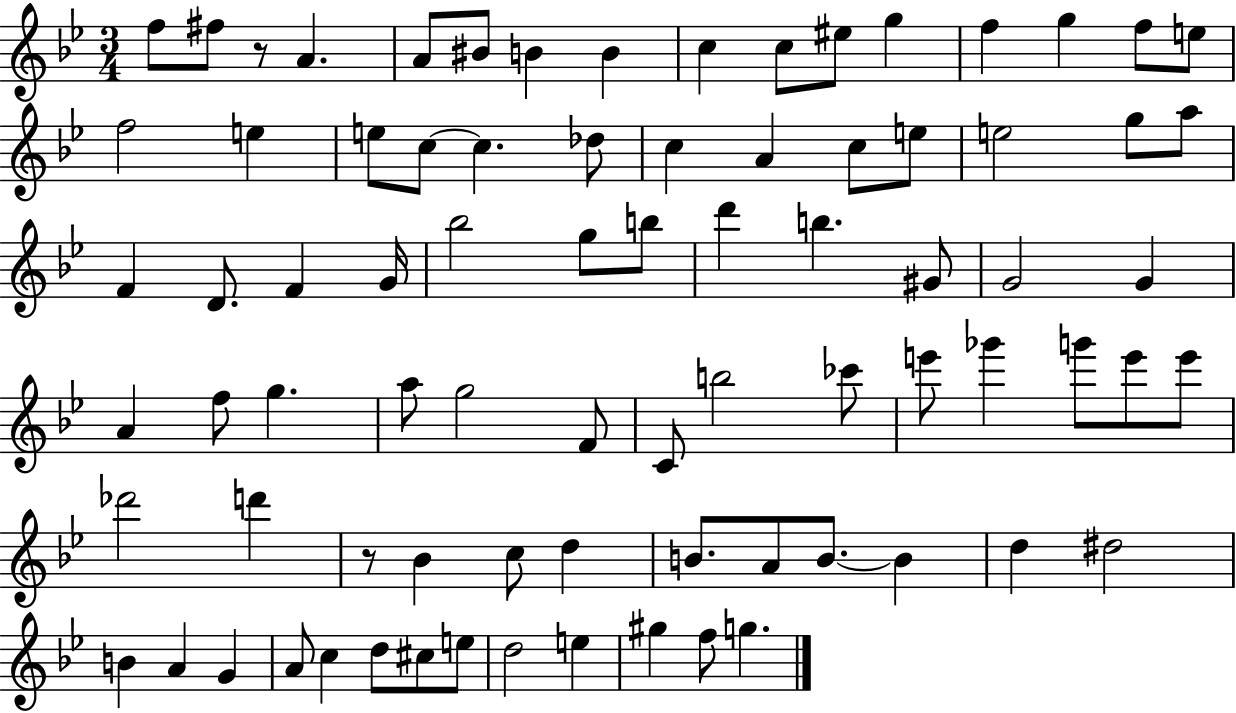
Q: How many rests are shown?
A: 2